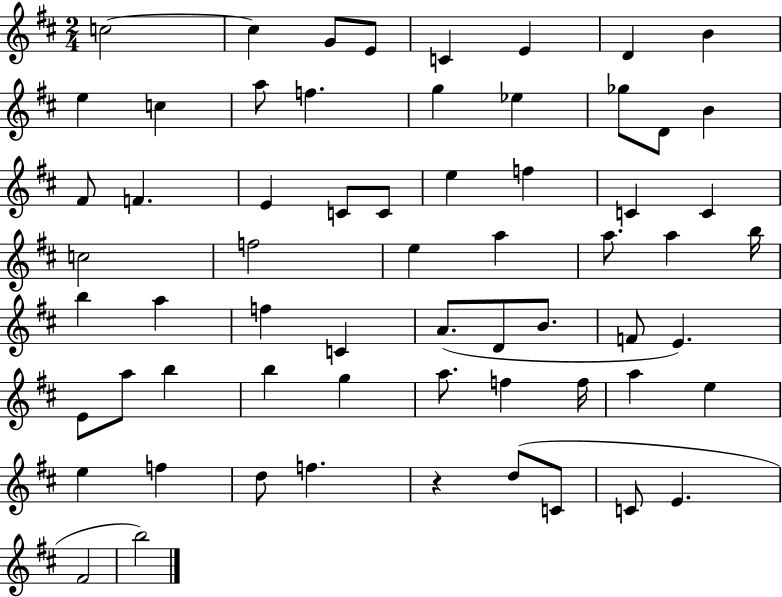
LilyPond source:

{
  \clef treble
  \numericTimeSignature
  \time 2/4
  \key d \major
  c''2~ | c''4 g'8 e'8 | c'4 e'4 | d'4 b'4 | \break e''4 c''4 | a''8 f''4. | g''4 ees''4 | ges''8 d'8 b'4 | \break fis'8 f'4. | e'4 c'8 c'8 | e''4 f''4 | c'4 c'4 | \break c''2 | f''2 | e''4 a''4 | a''8. a''4 b''16 | \break b''4 a''4 | f''4 c'4 | a'8.( d'8 b'8. | f'8 e'4.) | \break e'8 a''8 b''4 | b''4 g''4 | a''8. f''4 f''16 | a''4 e''4 | \break e''4 f''4 | d''8 f''4. | r4 d''8( c'8 | c'8 e'4. | \break fis'2 | b''2) | \bar "|."
}